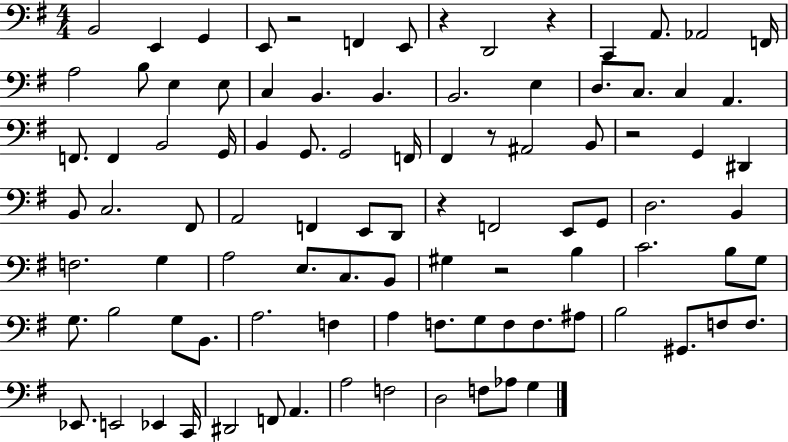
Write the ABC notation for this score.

X:1
T:
M:4/4
L:1/8
K:G clef=bass
B,,4 E,,2 G,,2 | E,, z4 =F,,2 E,, | z2 D,,4 z2 | C,,2 A,,3/2 _A,,4 =F,,/2 |
A,4 B, E,2 E, | C,2 B,,3 B,,3 | B,,6 E,2 | D,3/2 C,3/2 C,2 A,,3 |
=F,,3/2 =F,,2 B,,4 G,,/2 | B,,2 G,,3/2 G,,4 =F,,/2 | F,,2 z ^A,,4 B,, | z4 G,,2 ^D,,2 |
B,, C,6 F,, | A,,4 =F,,2 E,, D,, | z2 =F,,4 E,, G,, | D,6 B,,2 |
=F,6 G,2 | A,4 E,3/2 C,3/2 B,, | ^G,2 z4 B,2 | C6 B, G, |
G,3/2 B,4 G, B,,3/2 | A,6 =F,2 | A,2 =F,3/2 G, =F, =F,3/2 ^A, | B,4 ^G,,3/2 =F, =F,3/2 |
_E,,3/2 =E,,4 _E,,2 C,,/2 | ^D,,4 =F,, A,,3 | A,4 =F,4 | D,4 =F, _A, G,2 |]